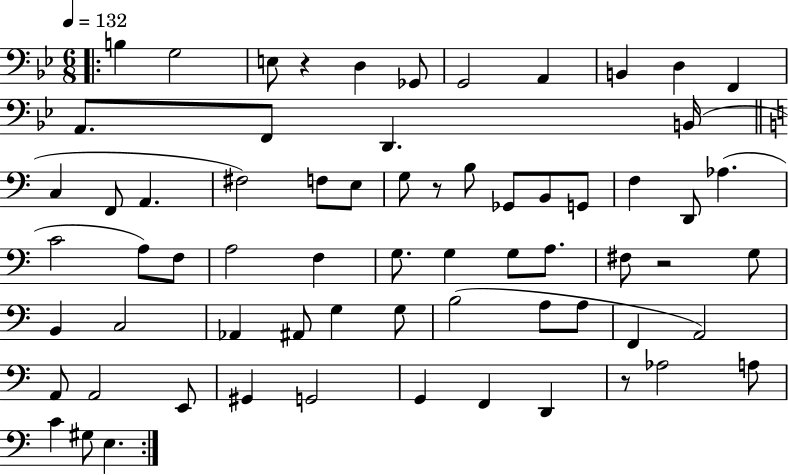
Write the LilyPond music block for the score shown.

{
  \clef bass
  \numericTimeSignature
  \time 6/8
  \key bes \major
  \tempo 4 = 132
  \repeat volta 2 { \bar ".|:" b4 g2 | e8 r4 d4 ges,8 | g,2 a,4 | b,4 d4 f,4 | \break a,8. f,8 d,4. b,16( | \bar "||" \break \key c \major c4 f,8 a,4. | fis2) f8 e8 | g8 r8 b8 ges,8 b,8 g,8 | f4 d,8 aes4.( | \break c'2 a8) f8 | a2 f4 | g8. g4 g8 a8. | fis8 r2 g8 | \break b,4 c2 | aes,4 ais,8 g4 g8 | b2( a8 a8 | f,4 a,2) | \break a,8 a,2 e,8 | gis,4 g,2 | g,4 f,4 d,4 | r8 aes2 a8 | \break c'4 gis8 e4. | }
}